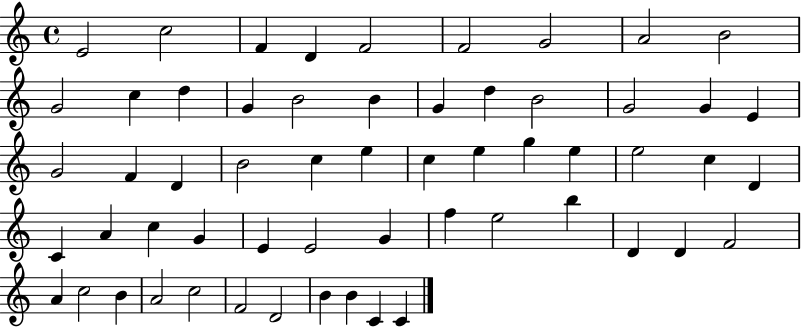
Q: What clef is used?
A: treble